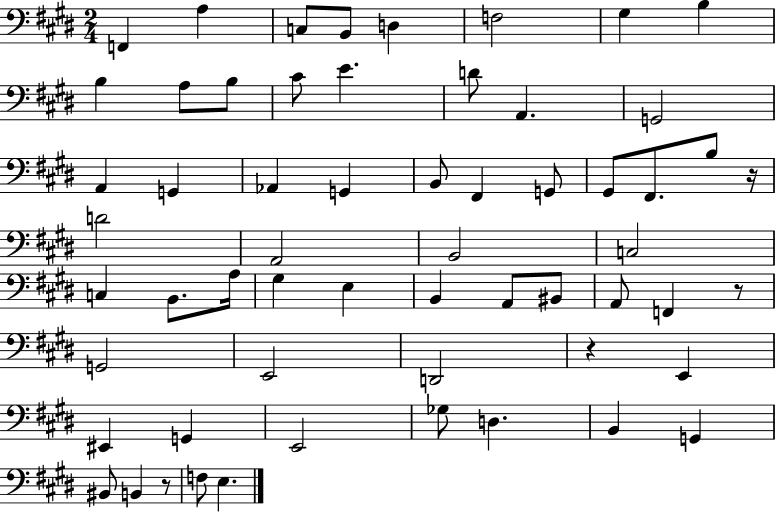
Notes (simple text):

F2/q A3/q C3/e B2/e D3/q F3/h G#3/q B3/q B3/q A3/e B3/e C#4/e E4/q. D4/e A2/q. G2/h A2/q G2/q Ab2/q G2/q B2/e F#2/q G2/e G#2/e F#2/e. B3/e R/s D4/h A2/h B2/h C3/h C3/q B2/e. A3/s G#3/q E3/q B2/q A2/e B#2/e A2/e F2/q R/e G2/h E2/h D2/h R/q E2/q E#2/q G2/q E2/h Gb3/e D3/q. B2/q G2/q B#2/e B2/q R/e F3/e E3/q.